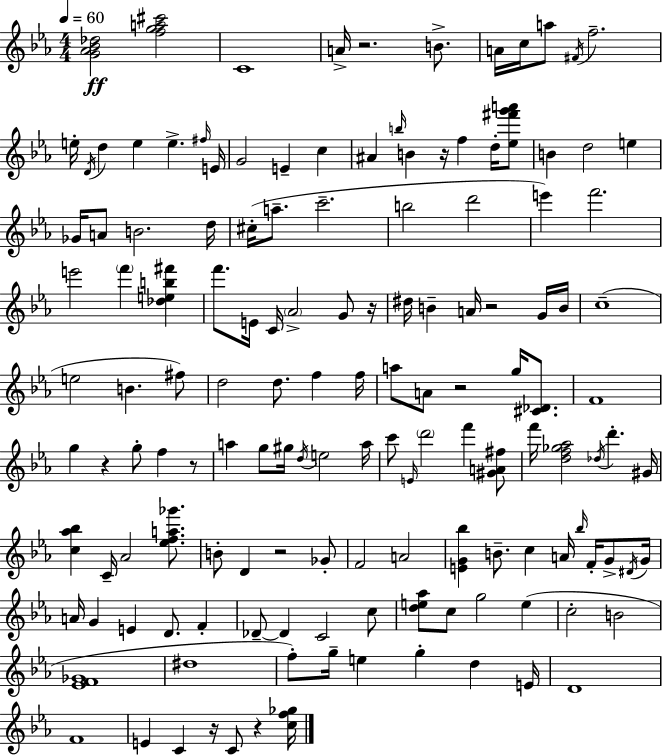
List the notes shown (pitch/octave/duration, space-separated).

[G4,Ab4,Bb4,Db5]/h [F5,G5,A5,C#6]/h C4/w A4/s R/h. B4/e. A4/s C5/s A5/e {F#4/s} F5/h. E5/s {D4/s} D5/q E5/q E5/q. {F#5/s} E4/s G4/h E4/q C5/q A#4/q {B5/s} B4/q R/s F5/q D5/s [Eb5,F#6,G6,A6]/e B4/q D5/h E5/q Gb4/s A4/e B4/h. D5/s C#5/s A5/e. C6/h. B5/h D6/h E6/q F6/h. E6/h F6/q [Db5,E5,B5,F#6]/q F6/e. E4/s C4/s Ab4/h G4/e R/s D#5/s B4/q A4/s R/h G4/s B4/s C5/w E5/h B4/q. F#5/e D5/h D5/e. F5/q F5/s A5/e A4/e R/h G5/s [C#4,Db4]/e. F4/w G5/q R/q G5/e F5/q R/e A5/q G5/e G#5/s {D5/s} E5/h A5/s C6/e {E4/s} D6/h F6/q [G#4,A4,F#5]/e F6/s [D5,F5,Gb5,Ab5]/h {Db5/s} D6/q. G#4/s [C5,Ab5,Bb5]/q C4/s Ab4/h [Eb5,F5,A5,Gb6]/e. B4/e D4/q R/h Gb4/e F4/h A4/h [E4,G4,Bb5]/q B4/e. C5/q A4/s {Bb5/s} F4/s G4/e {D#4/s} G4/s A4/s G4/q E4/q D4/e. F4/q Db4/e Db4/q C4/h C5/e [D5,E5,Ab5]/e C5/e G5/h E5/q C5/h B4/h [Eb4,F4,Gb4]/w D#5/w F5/e G5/s E5/q G5/q D5/q E4/s D4/w F4/w E4/q C4/q R/s C4/e R/q [C5,F5,Gb5]/s